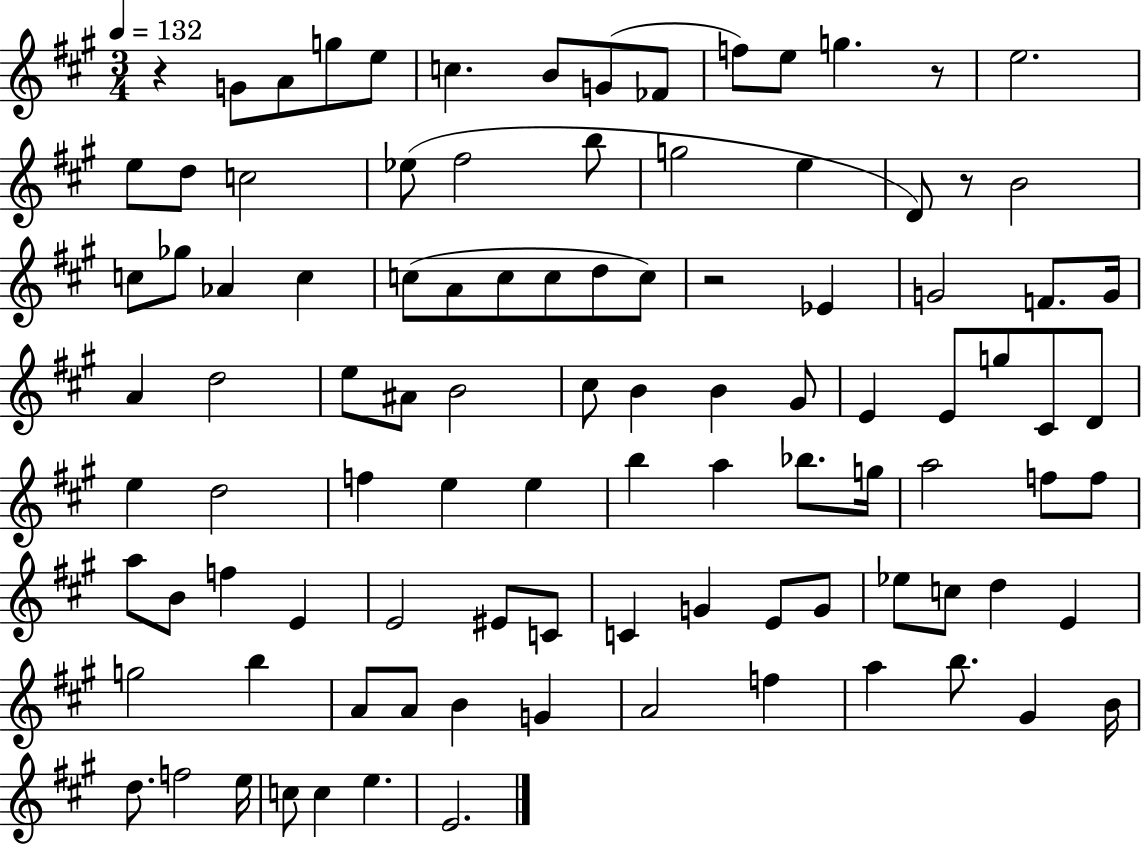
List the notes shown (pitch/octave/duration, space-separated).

R/q G4/e A4/e G5/e E5/e C5/q. B4/e G4/e Fb4/e F5/e E5/e G5/q. R/e E5/h. E5/e D5/e C5/h Eb5/e F#5/h B5/e G5/h E5/q D4/e R/e B4/h C5/e Gb5/e Ab4/q C5/q C5/e A4/e C5/e C5/e D5/e C5/e R/h Eb4/q G4/h F4/e. G4/s A4/q D5/h E5/e A#4/e B4/h C#5/e B4/q B4/q G#4/e E4/q E4/e G5/e C#4/e D4/e E5/q D5/h F5/q E5/q E5/q B5/q A5/q Bb5/e. G5/s A5/h F5/e F5/e A5/e B4/e F5/q E4/q E4/h E#4/e C4/e C4/q G4/q E4/e G4/e Eb5/e C5/e D5/q E4/q G5/h B5/q A4/e A4/e B4/q G4/q A4/h F5/q A5/q B5/e. G#4/q B4/s D5/e. F5/h E5/s C5/e C5/q E5/q. E4/h.